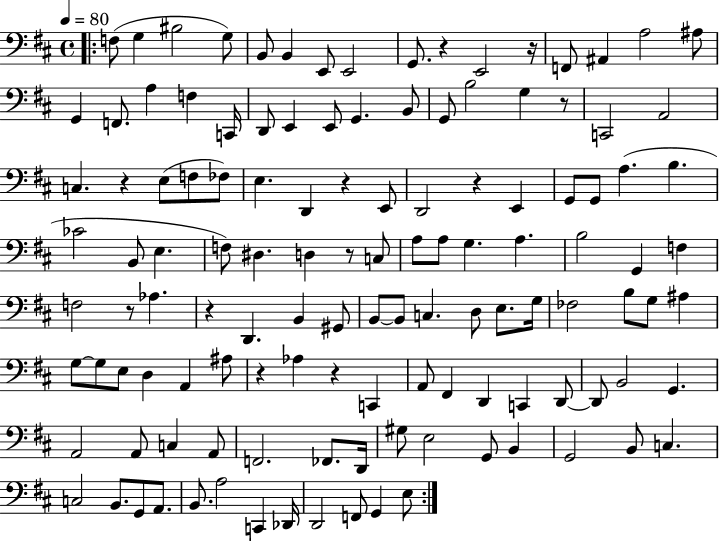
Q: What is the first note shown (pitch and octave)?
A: F3